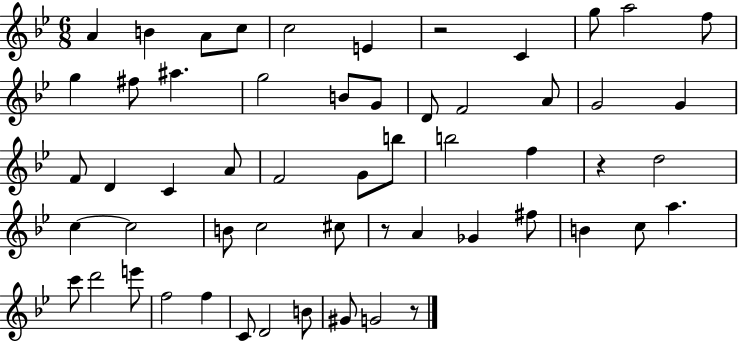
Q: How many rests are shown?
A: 4